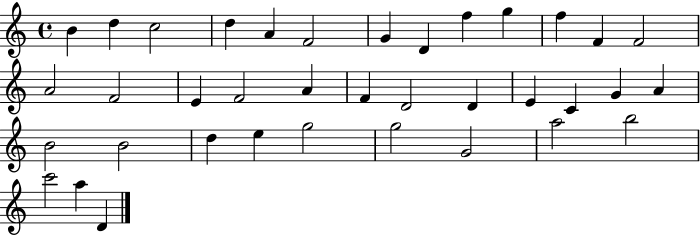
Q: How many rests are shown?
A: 0